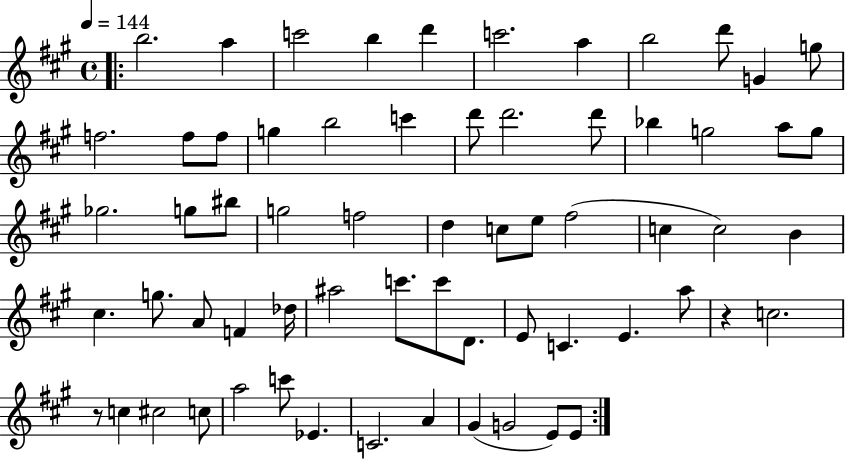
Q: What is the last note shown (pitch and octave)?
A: E4